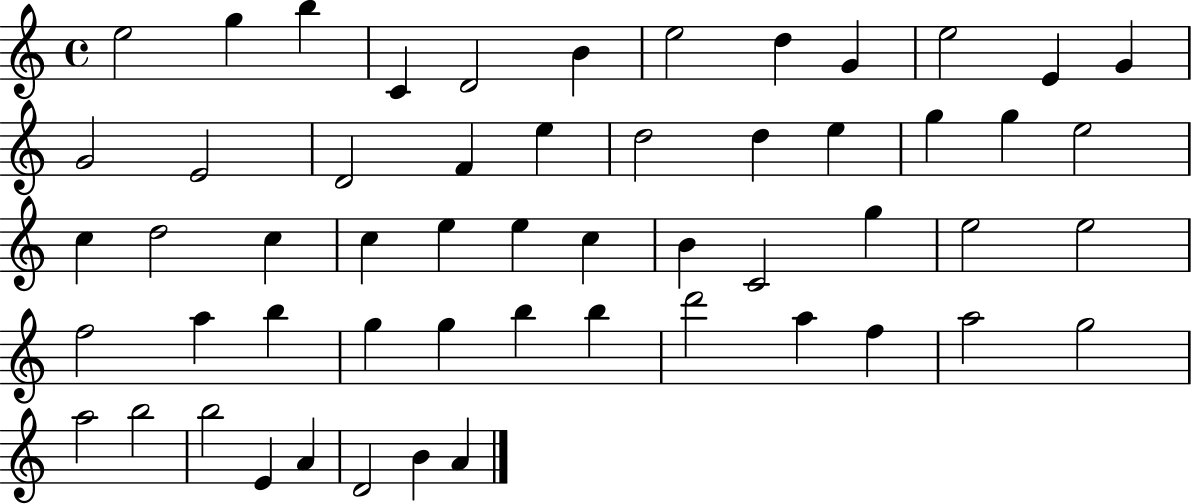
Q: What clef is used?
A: treble